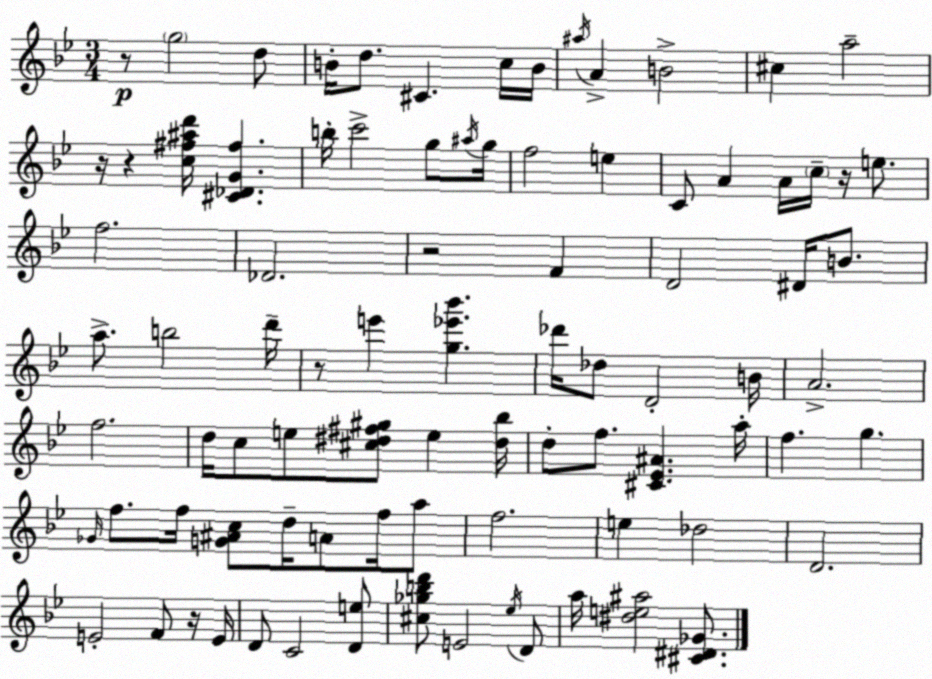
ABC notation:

X:1
T:
M:3/4
L:1/8
K:Gm
!p!z g4 d | .=B/2 d3/2 ^C3 =c/2 =B/2 | {/^a/2} !accent!=A2 !accent!=B4 | ^c2 !tenuto!a4 |
z/2 z2 [c^f^ad']/2 [^C_DG^f]3 | .=b/2 !accent!c'4 g {/^a/2} g/2 | f4 =e2 | C A2 A/2 !tenuto!c/2 z/2 =e3/2 |
f6 | _D6 | z4 F2 | D4 ^D/2 =B3/2 |
!accent!a3/2 =b4 !tenuto!d'/2 | z =e'2 [g_e'b']3 | _d'/2 _d .=D4 =B/2 | !accent!A6 |
f6 | d/2 c =e [^c^d^f^g] =e2 [^db]/2 | .d f3/2 [^CE^A]3 .=a/2 | f3 g3 |
{_G/2} f3/2 f/2 [=G^Ac] !tenuto!d/2 =A f/2 =a | f6 | =e2 _d4 | D6 |
.=E4 F z/2 =E/2 | D C4 [D=e] | [^c_g=bd'] =E4 {/_e/2} D | a/2 [^d=e^a]4 [^C^D_G]3/2 |]